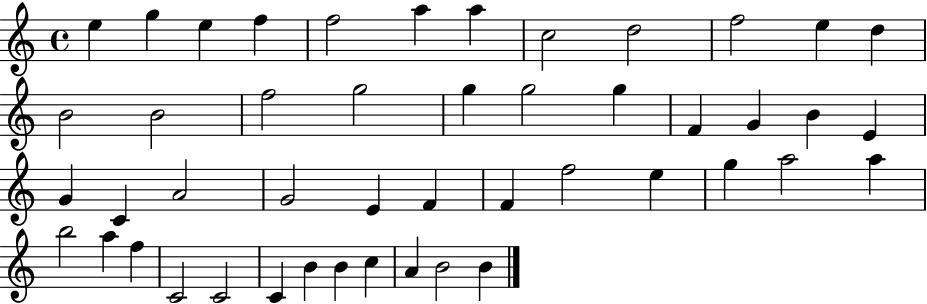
E5/q G5/q E5/q F5/q F5/h A5/q A5/q C5/h D5/h F5/h E5/q D5/q B4/h B4/h F5/h G5/h G5/q G5/h G5/q F4/q G4/q B4/q E4/q G4/q C4/q A4/h G4/h E4/q F4/q F4/q F5/h E5/q G5/q A5/h A5/q B5/h A5/q F5/q C4/h C4/h C4/q B4/q B4/q C5/q A4/q B4/h B4/q